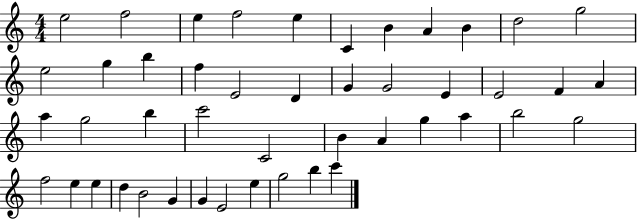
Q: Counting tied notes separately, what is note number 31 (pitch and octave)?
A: G5